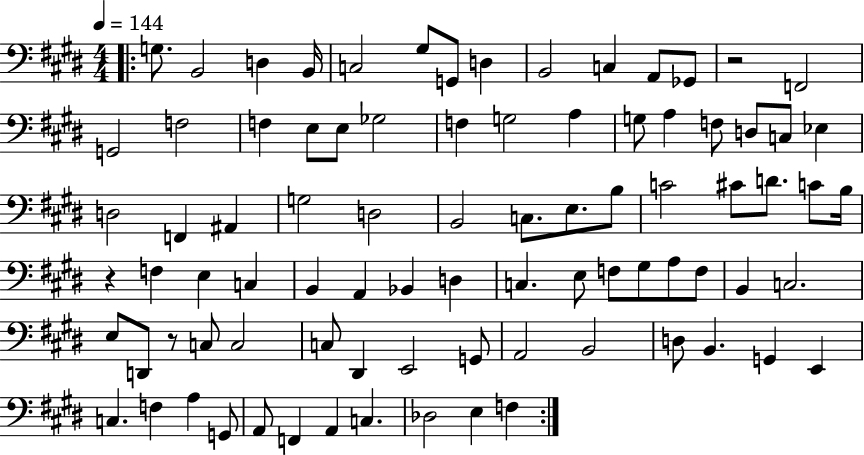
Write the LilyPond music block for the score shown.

{
  \clef bass
  \numericTimeSignature
  \time 4/4
  \key e \major
  \tempo 4 = 144
  \repeat volta 2 { \bar ".|:" g8. b,2 d4 b,16 | c2 gis8 g,8 d4 | b,2 c4 a,8 ges,8 | r2 f,2 | \break g,2 f2 | f4 e8 e8 ges2 | f4 g2 a4 | g8 a4 f8 d8 c8 ees4 | \break d2 f,4 ais,4 | g2 d2 | b,2 c8. e8. b8 | c'2 cis'8 d'8. c'8 b16 | \break r4 f4 e4 c4 | b,4 a,4 bes,4 d4 | c4. e8 f8 gis8 a8 f8 | b,4 c2. | \break e8 d,8 r8 c8 c2 | c8 dis,4 e,2 g,8 | a,2 b,2 | d8 b,4. g,4 e,4 | \break c4. f4 a4 g,8 | a,8 f,4 a,4 c4. | des2 e4 f4 | }
}